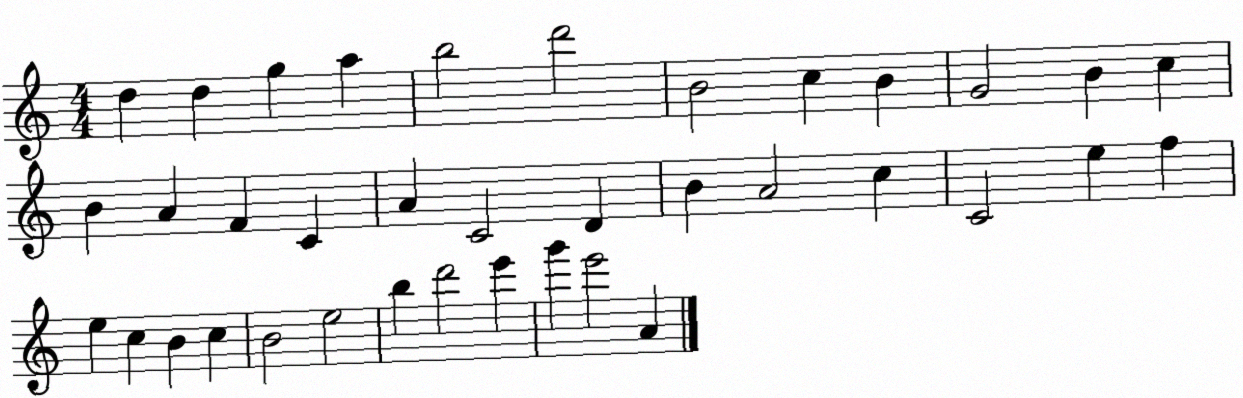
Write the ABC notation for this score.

X:1
T:
M:4/4
L:1/8
K:C
d2 d2 g2 a2 | b4 d'4 | B4 c2 B2 | G4 B2 c2 |
B2 A2 F2 C2 | A2 C4 D2 | B2 A4 c2 | C4 e2 f2 |
e2 c2 B2 c2 | B4 e4 | b2 d'4 e'2 | g'2 e'4 A2 |]